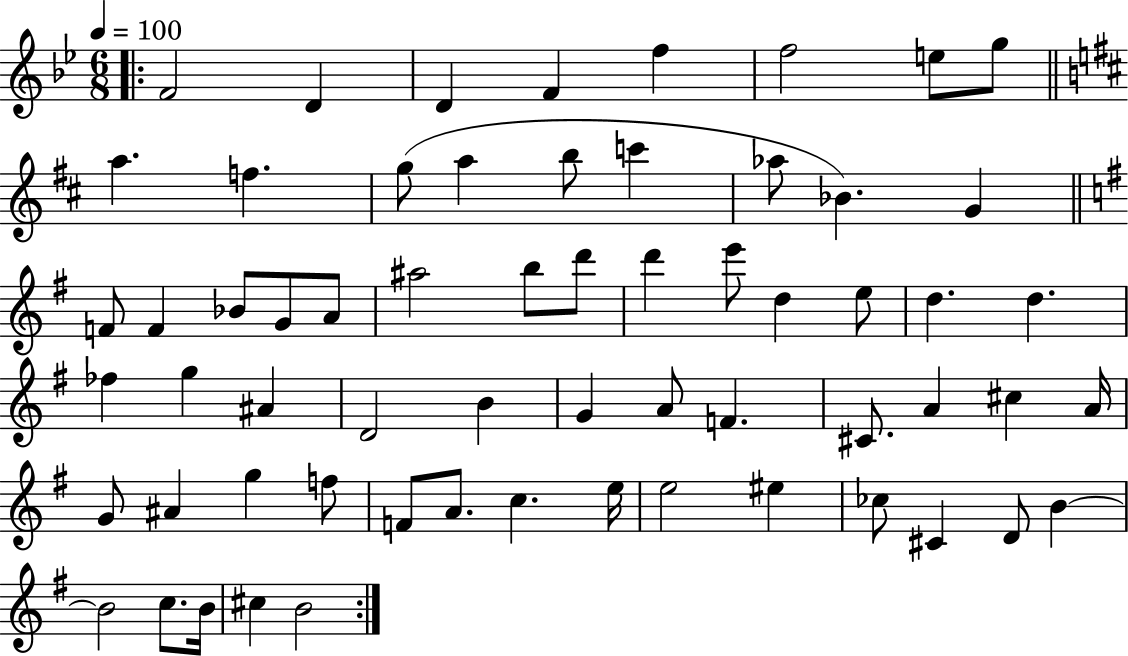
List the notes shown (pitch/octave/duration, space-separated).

F4/h D4/q D4/q F4/q F5/q F5/h E5/e G5/e A5/q. F5/q. G5/e A5/q B5/e C6/q Ab5/e Bb4/q. G4/q F4/e F4/q Bb4/e G4/e A4/e A#5/h B5/e D6/e D6/q E6/e D5/q E5/e D5/q. D5/q. Fb5/q G5/q A#4/q D4/h B4/q G4/q A4/e F4/q. C#4/e. A4/q C#5/q A4/s G4/e A#4/q G5/q F5/e F4/e A4/e. C5/q. E5/s E5/h E#5/q Cb5/e C#4/q D4/e B4/q B4/h C5/e. B4/s C#5/q B4/h